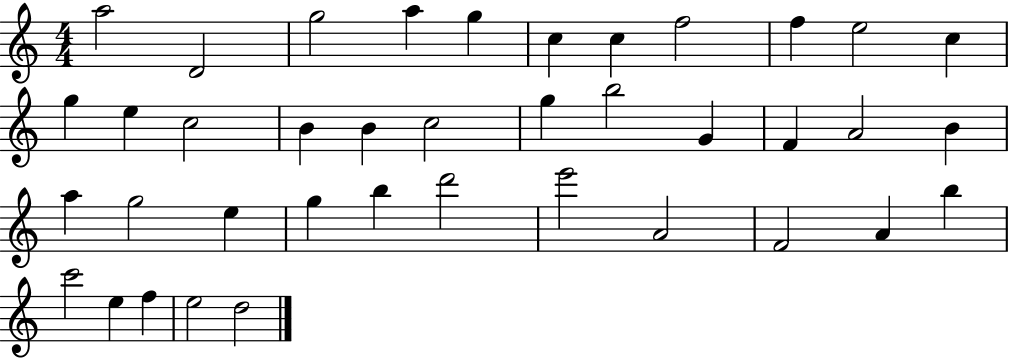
X:1
T:
M:4/4
L:1/8
K:C
a4 D4 | g4 a2 g2 | c2 c2 f4 | f2 e4 c2 |
g2 e2 c4 | B2 B2 c4 | g2 b4 G2 | F2 A4 B2 |
a2 g4 e2 | g2 b2 d'4 | e'4 A4 | F4 A2 b2 |
c'4 e2 f2 | e4 d4 |]